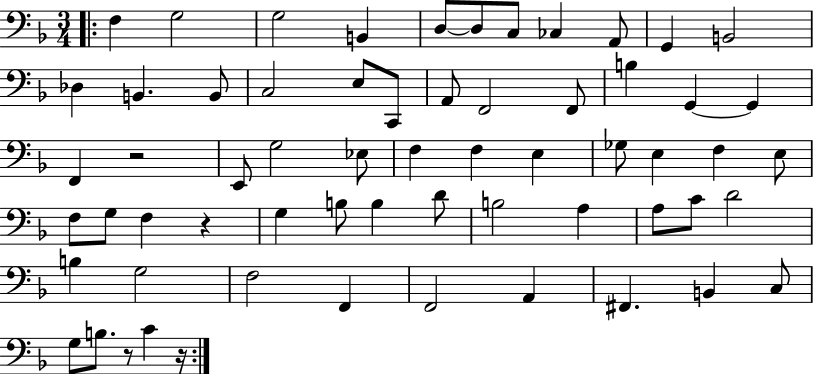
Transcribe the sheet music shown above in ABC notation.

X:1
T:
M:3/4
L:1/8
K:F clef=bass
|: F,2 G,4 | G,4 =B,,2 | D,- D, C, _C,2 A,, | G,,2 =B,,4 |
_D,2 =B,,3 =B,, | C,4 E, C,, | A,, F,,4 F,, | =B,2 G,,2- G,,2 |
F,,2 z4 | E,, G,4 _E, | F,2 F,2 E,2 | _G, E,2 F,2 E, |
F, G, F,2 z2 | G,2 =B, =B,2 D | =B,4 A,2 | A, C D4 |
=B,2 G,4 | F,4 F,,2 | F,,4 A,,2 | ^F,,3 =B,,2 C, |
G, =B,3/2 z C2 z/2 :|